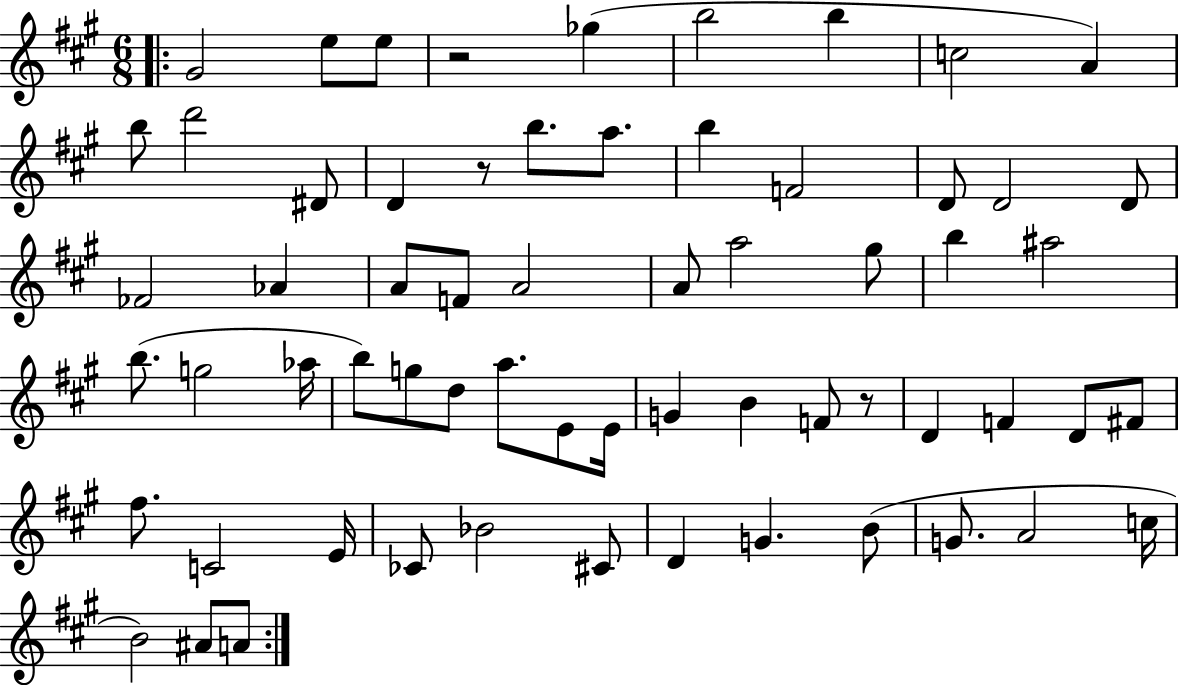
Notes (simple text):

G#4/h E5/e E5/e R/h Gb5/q B5/h B5/q C5/h A4/q B5/e D6/h D#4/e D4/q R/e B5/e. A5/e. B5/q F4/h D4/e D4/h D4/e Fb4/h Ab4/q A4/e F4/e A4/h A4/e A5/h G#5/e B5/q A#5/h B5/e. G5/h Ab5/s B5/e G5/e D5/e A5/e. E4/e E4/s G4/q B4/q F4/e R/e D4/q F4/q D4/e F#4/e F#5/e. C4/h E4/s Cb4/e Bb4/h C#4/e D4/q G4/q. B4/e G4/e. A4/h C5/s B4/h A#4/e A4/e